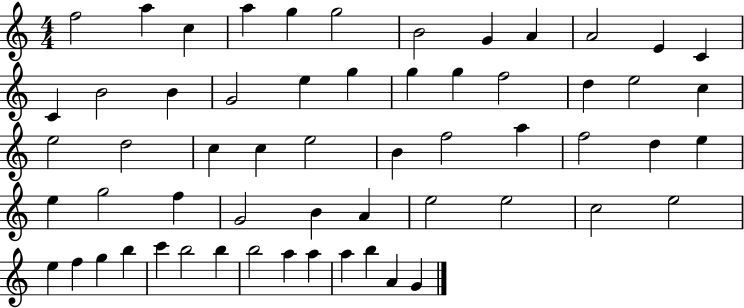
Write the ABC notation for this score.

X:1
T:
M:4/4
L:1/8
K:C
f4 a2 c2 | a2 g2 g4 | B4 G2 A2 | A4 E2 C2 |
C2 B4 B2 | G4 e2 g2 | g2 g2 f4 | d2 e4 c2 |
e4 d4 | c2 c2 e4 | B2 f4 a2 | f4 d2 e2 |
e2 g4 f2 | G4 B2 A2 | e4 e4 | c4 e4 |
e2 f2 g2 b2 | c'2 b4 b2 | b4 a2 a2 | a2 b2 A2 G2 |]